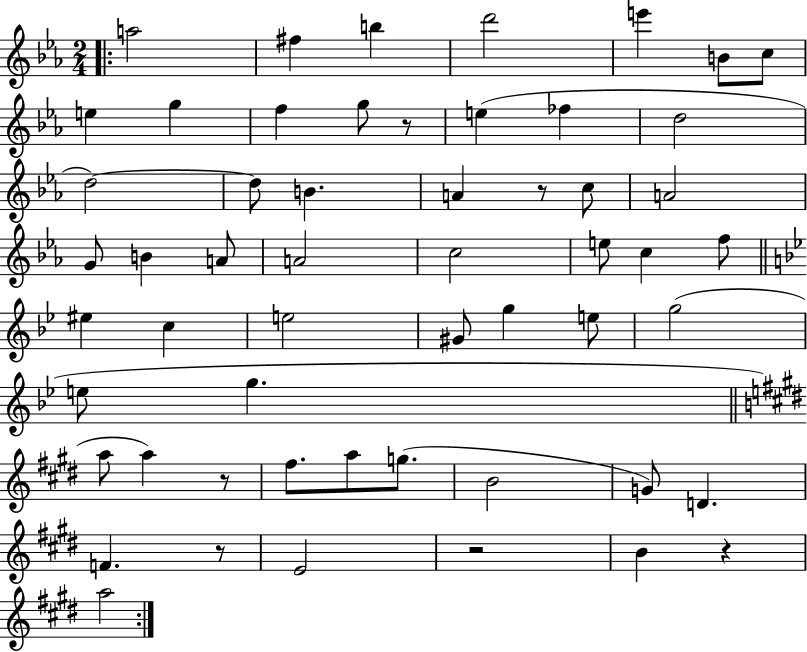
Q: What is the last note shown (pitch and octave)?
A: A5